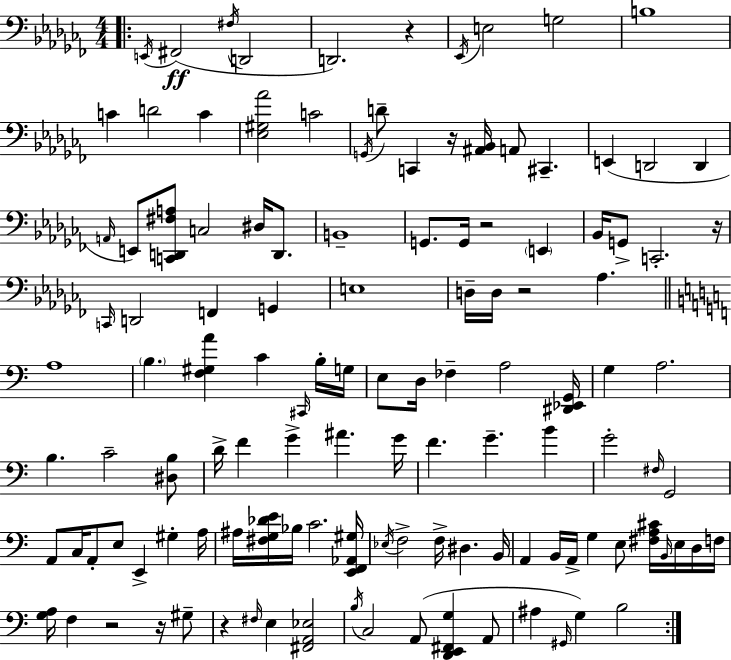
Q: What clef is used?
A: bass